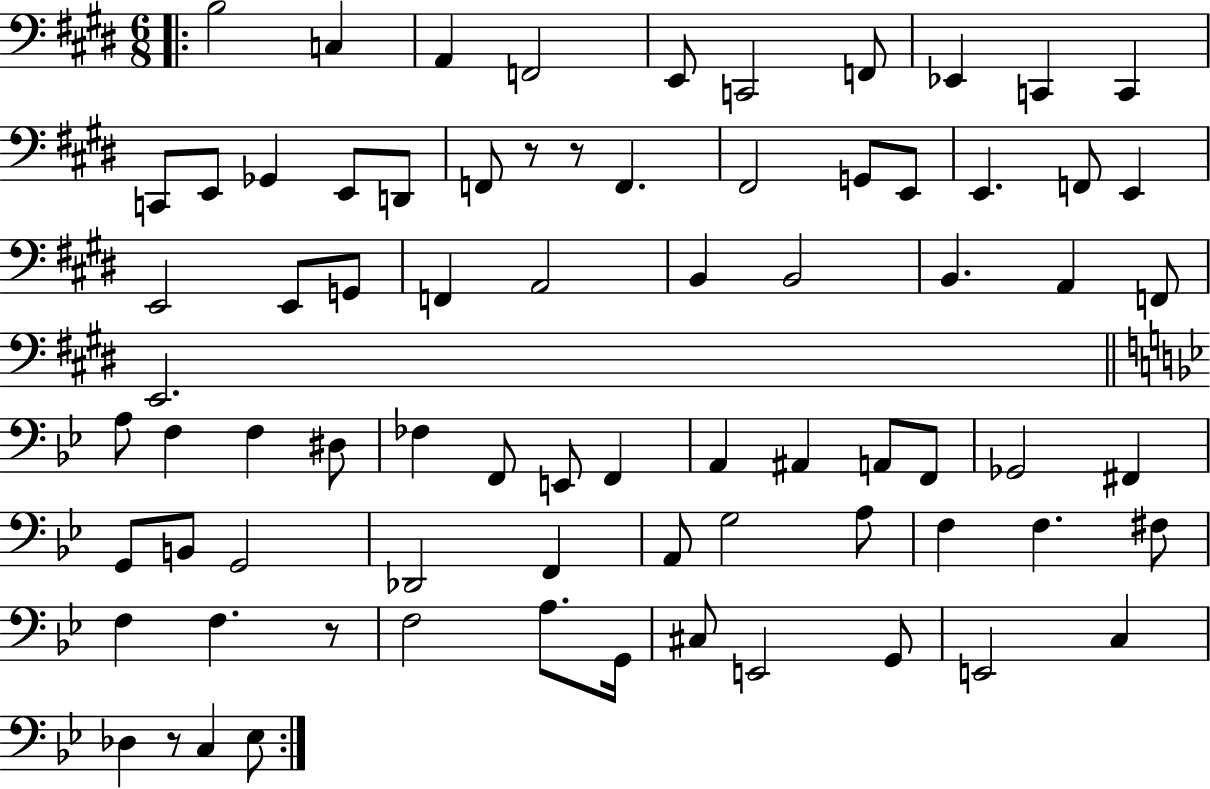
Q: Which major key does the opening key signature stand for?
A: E major